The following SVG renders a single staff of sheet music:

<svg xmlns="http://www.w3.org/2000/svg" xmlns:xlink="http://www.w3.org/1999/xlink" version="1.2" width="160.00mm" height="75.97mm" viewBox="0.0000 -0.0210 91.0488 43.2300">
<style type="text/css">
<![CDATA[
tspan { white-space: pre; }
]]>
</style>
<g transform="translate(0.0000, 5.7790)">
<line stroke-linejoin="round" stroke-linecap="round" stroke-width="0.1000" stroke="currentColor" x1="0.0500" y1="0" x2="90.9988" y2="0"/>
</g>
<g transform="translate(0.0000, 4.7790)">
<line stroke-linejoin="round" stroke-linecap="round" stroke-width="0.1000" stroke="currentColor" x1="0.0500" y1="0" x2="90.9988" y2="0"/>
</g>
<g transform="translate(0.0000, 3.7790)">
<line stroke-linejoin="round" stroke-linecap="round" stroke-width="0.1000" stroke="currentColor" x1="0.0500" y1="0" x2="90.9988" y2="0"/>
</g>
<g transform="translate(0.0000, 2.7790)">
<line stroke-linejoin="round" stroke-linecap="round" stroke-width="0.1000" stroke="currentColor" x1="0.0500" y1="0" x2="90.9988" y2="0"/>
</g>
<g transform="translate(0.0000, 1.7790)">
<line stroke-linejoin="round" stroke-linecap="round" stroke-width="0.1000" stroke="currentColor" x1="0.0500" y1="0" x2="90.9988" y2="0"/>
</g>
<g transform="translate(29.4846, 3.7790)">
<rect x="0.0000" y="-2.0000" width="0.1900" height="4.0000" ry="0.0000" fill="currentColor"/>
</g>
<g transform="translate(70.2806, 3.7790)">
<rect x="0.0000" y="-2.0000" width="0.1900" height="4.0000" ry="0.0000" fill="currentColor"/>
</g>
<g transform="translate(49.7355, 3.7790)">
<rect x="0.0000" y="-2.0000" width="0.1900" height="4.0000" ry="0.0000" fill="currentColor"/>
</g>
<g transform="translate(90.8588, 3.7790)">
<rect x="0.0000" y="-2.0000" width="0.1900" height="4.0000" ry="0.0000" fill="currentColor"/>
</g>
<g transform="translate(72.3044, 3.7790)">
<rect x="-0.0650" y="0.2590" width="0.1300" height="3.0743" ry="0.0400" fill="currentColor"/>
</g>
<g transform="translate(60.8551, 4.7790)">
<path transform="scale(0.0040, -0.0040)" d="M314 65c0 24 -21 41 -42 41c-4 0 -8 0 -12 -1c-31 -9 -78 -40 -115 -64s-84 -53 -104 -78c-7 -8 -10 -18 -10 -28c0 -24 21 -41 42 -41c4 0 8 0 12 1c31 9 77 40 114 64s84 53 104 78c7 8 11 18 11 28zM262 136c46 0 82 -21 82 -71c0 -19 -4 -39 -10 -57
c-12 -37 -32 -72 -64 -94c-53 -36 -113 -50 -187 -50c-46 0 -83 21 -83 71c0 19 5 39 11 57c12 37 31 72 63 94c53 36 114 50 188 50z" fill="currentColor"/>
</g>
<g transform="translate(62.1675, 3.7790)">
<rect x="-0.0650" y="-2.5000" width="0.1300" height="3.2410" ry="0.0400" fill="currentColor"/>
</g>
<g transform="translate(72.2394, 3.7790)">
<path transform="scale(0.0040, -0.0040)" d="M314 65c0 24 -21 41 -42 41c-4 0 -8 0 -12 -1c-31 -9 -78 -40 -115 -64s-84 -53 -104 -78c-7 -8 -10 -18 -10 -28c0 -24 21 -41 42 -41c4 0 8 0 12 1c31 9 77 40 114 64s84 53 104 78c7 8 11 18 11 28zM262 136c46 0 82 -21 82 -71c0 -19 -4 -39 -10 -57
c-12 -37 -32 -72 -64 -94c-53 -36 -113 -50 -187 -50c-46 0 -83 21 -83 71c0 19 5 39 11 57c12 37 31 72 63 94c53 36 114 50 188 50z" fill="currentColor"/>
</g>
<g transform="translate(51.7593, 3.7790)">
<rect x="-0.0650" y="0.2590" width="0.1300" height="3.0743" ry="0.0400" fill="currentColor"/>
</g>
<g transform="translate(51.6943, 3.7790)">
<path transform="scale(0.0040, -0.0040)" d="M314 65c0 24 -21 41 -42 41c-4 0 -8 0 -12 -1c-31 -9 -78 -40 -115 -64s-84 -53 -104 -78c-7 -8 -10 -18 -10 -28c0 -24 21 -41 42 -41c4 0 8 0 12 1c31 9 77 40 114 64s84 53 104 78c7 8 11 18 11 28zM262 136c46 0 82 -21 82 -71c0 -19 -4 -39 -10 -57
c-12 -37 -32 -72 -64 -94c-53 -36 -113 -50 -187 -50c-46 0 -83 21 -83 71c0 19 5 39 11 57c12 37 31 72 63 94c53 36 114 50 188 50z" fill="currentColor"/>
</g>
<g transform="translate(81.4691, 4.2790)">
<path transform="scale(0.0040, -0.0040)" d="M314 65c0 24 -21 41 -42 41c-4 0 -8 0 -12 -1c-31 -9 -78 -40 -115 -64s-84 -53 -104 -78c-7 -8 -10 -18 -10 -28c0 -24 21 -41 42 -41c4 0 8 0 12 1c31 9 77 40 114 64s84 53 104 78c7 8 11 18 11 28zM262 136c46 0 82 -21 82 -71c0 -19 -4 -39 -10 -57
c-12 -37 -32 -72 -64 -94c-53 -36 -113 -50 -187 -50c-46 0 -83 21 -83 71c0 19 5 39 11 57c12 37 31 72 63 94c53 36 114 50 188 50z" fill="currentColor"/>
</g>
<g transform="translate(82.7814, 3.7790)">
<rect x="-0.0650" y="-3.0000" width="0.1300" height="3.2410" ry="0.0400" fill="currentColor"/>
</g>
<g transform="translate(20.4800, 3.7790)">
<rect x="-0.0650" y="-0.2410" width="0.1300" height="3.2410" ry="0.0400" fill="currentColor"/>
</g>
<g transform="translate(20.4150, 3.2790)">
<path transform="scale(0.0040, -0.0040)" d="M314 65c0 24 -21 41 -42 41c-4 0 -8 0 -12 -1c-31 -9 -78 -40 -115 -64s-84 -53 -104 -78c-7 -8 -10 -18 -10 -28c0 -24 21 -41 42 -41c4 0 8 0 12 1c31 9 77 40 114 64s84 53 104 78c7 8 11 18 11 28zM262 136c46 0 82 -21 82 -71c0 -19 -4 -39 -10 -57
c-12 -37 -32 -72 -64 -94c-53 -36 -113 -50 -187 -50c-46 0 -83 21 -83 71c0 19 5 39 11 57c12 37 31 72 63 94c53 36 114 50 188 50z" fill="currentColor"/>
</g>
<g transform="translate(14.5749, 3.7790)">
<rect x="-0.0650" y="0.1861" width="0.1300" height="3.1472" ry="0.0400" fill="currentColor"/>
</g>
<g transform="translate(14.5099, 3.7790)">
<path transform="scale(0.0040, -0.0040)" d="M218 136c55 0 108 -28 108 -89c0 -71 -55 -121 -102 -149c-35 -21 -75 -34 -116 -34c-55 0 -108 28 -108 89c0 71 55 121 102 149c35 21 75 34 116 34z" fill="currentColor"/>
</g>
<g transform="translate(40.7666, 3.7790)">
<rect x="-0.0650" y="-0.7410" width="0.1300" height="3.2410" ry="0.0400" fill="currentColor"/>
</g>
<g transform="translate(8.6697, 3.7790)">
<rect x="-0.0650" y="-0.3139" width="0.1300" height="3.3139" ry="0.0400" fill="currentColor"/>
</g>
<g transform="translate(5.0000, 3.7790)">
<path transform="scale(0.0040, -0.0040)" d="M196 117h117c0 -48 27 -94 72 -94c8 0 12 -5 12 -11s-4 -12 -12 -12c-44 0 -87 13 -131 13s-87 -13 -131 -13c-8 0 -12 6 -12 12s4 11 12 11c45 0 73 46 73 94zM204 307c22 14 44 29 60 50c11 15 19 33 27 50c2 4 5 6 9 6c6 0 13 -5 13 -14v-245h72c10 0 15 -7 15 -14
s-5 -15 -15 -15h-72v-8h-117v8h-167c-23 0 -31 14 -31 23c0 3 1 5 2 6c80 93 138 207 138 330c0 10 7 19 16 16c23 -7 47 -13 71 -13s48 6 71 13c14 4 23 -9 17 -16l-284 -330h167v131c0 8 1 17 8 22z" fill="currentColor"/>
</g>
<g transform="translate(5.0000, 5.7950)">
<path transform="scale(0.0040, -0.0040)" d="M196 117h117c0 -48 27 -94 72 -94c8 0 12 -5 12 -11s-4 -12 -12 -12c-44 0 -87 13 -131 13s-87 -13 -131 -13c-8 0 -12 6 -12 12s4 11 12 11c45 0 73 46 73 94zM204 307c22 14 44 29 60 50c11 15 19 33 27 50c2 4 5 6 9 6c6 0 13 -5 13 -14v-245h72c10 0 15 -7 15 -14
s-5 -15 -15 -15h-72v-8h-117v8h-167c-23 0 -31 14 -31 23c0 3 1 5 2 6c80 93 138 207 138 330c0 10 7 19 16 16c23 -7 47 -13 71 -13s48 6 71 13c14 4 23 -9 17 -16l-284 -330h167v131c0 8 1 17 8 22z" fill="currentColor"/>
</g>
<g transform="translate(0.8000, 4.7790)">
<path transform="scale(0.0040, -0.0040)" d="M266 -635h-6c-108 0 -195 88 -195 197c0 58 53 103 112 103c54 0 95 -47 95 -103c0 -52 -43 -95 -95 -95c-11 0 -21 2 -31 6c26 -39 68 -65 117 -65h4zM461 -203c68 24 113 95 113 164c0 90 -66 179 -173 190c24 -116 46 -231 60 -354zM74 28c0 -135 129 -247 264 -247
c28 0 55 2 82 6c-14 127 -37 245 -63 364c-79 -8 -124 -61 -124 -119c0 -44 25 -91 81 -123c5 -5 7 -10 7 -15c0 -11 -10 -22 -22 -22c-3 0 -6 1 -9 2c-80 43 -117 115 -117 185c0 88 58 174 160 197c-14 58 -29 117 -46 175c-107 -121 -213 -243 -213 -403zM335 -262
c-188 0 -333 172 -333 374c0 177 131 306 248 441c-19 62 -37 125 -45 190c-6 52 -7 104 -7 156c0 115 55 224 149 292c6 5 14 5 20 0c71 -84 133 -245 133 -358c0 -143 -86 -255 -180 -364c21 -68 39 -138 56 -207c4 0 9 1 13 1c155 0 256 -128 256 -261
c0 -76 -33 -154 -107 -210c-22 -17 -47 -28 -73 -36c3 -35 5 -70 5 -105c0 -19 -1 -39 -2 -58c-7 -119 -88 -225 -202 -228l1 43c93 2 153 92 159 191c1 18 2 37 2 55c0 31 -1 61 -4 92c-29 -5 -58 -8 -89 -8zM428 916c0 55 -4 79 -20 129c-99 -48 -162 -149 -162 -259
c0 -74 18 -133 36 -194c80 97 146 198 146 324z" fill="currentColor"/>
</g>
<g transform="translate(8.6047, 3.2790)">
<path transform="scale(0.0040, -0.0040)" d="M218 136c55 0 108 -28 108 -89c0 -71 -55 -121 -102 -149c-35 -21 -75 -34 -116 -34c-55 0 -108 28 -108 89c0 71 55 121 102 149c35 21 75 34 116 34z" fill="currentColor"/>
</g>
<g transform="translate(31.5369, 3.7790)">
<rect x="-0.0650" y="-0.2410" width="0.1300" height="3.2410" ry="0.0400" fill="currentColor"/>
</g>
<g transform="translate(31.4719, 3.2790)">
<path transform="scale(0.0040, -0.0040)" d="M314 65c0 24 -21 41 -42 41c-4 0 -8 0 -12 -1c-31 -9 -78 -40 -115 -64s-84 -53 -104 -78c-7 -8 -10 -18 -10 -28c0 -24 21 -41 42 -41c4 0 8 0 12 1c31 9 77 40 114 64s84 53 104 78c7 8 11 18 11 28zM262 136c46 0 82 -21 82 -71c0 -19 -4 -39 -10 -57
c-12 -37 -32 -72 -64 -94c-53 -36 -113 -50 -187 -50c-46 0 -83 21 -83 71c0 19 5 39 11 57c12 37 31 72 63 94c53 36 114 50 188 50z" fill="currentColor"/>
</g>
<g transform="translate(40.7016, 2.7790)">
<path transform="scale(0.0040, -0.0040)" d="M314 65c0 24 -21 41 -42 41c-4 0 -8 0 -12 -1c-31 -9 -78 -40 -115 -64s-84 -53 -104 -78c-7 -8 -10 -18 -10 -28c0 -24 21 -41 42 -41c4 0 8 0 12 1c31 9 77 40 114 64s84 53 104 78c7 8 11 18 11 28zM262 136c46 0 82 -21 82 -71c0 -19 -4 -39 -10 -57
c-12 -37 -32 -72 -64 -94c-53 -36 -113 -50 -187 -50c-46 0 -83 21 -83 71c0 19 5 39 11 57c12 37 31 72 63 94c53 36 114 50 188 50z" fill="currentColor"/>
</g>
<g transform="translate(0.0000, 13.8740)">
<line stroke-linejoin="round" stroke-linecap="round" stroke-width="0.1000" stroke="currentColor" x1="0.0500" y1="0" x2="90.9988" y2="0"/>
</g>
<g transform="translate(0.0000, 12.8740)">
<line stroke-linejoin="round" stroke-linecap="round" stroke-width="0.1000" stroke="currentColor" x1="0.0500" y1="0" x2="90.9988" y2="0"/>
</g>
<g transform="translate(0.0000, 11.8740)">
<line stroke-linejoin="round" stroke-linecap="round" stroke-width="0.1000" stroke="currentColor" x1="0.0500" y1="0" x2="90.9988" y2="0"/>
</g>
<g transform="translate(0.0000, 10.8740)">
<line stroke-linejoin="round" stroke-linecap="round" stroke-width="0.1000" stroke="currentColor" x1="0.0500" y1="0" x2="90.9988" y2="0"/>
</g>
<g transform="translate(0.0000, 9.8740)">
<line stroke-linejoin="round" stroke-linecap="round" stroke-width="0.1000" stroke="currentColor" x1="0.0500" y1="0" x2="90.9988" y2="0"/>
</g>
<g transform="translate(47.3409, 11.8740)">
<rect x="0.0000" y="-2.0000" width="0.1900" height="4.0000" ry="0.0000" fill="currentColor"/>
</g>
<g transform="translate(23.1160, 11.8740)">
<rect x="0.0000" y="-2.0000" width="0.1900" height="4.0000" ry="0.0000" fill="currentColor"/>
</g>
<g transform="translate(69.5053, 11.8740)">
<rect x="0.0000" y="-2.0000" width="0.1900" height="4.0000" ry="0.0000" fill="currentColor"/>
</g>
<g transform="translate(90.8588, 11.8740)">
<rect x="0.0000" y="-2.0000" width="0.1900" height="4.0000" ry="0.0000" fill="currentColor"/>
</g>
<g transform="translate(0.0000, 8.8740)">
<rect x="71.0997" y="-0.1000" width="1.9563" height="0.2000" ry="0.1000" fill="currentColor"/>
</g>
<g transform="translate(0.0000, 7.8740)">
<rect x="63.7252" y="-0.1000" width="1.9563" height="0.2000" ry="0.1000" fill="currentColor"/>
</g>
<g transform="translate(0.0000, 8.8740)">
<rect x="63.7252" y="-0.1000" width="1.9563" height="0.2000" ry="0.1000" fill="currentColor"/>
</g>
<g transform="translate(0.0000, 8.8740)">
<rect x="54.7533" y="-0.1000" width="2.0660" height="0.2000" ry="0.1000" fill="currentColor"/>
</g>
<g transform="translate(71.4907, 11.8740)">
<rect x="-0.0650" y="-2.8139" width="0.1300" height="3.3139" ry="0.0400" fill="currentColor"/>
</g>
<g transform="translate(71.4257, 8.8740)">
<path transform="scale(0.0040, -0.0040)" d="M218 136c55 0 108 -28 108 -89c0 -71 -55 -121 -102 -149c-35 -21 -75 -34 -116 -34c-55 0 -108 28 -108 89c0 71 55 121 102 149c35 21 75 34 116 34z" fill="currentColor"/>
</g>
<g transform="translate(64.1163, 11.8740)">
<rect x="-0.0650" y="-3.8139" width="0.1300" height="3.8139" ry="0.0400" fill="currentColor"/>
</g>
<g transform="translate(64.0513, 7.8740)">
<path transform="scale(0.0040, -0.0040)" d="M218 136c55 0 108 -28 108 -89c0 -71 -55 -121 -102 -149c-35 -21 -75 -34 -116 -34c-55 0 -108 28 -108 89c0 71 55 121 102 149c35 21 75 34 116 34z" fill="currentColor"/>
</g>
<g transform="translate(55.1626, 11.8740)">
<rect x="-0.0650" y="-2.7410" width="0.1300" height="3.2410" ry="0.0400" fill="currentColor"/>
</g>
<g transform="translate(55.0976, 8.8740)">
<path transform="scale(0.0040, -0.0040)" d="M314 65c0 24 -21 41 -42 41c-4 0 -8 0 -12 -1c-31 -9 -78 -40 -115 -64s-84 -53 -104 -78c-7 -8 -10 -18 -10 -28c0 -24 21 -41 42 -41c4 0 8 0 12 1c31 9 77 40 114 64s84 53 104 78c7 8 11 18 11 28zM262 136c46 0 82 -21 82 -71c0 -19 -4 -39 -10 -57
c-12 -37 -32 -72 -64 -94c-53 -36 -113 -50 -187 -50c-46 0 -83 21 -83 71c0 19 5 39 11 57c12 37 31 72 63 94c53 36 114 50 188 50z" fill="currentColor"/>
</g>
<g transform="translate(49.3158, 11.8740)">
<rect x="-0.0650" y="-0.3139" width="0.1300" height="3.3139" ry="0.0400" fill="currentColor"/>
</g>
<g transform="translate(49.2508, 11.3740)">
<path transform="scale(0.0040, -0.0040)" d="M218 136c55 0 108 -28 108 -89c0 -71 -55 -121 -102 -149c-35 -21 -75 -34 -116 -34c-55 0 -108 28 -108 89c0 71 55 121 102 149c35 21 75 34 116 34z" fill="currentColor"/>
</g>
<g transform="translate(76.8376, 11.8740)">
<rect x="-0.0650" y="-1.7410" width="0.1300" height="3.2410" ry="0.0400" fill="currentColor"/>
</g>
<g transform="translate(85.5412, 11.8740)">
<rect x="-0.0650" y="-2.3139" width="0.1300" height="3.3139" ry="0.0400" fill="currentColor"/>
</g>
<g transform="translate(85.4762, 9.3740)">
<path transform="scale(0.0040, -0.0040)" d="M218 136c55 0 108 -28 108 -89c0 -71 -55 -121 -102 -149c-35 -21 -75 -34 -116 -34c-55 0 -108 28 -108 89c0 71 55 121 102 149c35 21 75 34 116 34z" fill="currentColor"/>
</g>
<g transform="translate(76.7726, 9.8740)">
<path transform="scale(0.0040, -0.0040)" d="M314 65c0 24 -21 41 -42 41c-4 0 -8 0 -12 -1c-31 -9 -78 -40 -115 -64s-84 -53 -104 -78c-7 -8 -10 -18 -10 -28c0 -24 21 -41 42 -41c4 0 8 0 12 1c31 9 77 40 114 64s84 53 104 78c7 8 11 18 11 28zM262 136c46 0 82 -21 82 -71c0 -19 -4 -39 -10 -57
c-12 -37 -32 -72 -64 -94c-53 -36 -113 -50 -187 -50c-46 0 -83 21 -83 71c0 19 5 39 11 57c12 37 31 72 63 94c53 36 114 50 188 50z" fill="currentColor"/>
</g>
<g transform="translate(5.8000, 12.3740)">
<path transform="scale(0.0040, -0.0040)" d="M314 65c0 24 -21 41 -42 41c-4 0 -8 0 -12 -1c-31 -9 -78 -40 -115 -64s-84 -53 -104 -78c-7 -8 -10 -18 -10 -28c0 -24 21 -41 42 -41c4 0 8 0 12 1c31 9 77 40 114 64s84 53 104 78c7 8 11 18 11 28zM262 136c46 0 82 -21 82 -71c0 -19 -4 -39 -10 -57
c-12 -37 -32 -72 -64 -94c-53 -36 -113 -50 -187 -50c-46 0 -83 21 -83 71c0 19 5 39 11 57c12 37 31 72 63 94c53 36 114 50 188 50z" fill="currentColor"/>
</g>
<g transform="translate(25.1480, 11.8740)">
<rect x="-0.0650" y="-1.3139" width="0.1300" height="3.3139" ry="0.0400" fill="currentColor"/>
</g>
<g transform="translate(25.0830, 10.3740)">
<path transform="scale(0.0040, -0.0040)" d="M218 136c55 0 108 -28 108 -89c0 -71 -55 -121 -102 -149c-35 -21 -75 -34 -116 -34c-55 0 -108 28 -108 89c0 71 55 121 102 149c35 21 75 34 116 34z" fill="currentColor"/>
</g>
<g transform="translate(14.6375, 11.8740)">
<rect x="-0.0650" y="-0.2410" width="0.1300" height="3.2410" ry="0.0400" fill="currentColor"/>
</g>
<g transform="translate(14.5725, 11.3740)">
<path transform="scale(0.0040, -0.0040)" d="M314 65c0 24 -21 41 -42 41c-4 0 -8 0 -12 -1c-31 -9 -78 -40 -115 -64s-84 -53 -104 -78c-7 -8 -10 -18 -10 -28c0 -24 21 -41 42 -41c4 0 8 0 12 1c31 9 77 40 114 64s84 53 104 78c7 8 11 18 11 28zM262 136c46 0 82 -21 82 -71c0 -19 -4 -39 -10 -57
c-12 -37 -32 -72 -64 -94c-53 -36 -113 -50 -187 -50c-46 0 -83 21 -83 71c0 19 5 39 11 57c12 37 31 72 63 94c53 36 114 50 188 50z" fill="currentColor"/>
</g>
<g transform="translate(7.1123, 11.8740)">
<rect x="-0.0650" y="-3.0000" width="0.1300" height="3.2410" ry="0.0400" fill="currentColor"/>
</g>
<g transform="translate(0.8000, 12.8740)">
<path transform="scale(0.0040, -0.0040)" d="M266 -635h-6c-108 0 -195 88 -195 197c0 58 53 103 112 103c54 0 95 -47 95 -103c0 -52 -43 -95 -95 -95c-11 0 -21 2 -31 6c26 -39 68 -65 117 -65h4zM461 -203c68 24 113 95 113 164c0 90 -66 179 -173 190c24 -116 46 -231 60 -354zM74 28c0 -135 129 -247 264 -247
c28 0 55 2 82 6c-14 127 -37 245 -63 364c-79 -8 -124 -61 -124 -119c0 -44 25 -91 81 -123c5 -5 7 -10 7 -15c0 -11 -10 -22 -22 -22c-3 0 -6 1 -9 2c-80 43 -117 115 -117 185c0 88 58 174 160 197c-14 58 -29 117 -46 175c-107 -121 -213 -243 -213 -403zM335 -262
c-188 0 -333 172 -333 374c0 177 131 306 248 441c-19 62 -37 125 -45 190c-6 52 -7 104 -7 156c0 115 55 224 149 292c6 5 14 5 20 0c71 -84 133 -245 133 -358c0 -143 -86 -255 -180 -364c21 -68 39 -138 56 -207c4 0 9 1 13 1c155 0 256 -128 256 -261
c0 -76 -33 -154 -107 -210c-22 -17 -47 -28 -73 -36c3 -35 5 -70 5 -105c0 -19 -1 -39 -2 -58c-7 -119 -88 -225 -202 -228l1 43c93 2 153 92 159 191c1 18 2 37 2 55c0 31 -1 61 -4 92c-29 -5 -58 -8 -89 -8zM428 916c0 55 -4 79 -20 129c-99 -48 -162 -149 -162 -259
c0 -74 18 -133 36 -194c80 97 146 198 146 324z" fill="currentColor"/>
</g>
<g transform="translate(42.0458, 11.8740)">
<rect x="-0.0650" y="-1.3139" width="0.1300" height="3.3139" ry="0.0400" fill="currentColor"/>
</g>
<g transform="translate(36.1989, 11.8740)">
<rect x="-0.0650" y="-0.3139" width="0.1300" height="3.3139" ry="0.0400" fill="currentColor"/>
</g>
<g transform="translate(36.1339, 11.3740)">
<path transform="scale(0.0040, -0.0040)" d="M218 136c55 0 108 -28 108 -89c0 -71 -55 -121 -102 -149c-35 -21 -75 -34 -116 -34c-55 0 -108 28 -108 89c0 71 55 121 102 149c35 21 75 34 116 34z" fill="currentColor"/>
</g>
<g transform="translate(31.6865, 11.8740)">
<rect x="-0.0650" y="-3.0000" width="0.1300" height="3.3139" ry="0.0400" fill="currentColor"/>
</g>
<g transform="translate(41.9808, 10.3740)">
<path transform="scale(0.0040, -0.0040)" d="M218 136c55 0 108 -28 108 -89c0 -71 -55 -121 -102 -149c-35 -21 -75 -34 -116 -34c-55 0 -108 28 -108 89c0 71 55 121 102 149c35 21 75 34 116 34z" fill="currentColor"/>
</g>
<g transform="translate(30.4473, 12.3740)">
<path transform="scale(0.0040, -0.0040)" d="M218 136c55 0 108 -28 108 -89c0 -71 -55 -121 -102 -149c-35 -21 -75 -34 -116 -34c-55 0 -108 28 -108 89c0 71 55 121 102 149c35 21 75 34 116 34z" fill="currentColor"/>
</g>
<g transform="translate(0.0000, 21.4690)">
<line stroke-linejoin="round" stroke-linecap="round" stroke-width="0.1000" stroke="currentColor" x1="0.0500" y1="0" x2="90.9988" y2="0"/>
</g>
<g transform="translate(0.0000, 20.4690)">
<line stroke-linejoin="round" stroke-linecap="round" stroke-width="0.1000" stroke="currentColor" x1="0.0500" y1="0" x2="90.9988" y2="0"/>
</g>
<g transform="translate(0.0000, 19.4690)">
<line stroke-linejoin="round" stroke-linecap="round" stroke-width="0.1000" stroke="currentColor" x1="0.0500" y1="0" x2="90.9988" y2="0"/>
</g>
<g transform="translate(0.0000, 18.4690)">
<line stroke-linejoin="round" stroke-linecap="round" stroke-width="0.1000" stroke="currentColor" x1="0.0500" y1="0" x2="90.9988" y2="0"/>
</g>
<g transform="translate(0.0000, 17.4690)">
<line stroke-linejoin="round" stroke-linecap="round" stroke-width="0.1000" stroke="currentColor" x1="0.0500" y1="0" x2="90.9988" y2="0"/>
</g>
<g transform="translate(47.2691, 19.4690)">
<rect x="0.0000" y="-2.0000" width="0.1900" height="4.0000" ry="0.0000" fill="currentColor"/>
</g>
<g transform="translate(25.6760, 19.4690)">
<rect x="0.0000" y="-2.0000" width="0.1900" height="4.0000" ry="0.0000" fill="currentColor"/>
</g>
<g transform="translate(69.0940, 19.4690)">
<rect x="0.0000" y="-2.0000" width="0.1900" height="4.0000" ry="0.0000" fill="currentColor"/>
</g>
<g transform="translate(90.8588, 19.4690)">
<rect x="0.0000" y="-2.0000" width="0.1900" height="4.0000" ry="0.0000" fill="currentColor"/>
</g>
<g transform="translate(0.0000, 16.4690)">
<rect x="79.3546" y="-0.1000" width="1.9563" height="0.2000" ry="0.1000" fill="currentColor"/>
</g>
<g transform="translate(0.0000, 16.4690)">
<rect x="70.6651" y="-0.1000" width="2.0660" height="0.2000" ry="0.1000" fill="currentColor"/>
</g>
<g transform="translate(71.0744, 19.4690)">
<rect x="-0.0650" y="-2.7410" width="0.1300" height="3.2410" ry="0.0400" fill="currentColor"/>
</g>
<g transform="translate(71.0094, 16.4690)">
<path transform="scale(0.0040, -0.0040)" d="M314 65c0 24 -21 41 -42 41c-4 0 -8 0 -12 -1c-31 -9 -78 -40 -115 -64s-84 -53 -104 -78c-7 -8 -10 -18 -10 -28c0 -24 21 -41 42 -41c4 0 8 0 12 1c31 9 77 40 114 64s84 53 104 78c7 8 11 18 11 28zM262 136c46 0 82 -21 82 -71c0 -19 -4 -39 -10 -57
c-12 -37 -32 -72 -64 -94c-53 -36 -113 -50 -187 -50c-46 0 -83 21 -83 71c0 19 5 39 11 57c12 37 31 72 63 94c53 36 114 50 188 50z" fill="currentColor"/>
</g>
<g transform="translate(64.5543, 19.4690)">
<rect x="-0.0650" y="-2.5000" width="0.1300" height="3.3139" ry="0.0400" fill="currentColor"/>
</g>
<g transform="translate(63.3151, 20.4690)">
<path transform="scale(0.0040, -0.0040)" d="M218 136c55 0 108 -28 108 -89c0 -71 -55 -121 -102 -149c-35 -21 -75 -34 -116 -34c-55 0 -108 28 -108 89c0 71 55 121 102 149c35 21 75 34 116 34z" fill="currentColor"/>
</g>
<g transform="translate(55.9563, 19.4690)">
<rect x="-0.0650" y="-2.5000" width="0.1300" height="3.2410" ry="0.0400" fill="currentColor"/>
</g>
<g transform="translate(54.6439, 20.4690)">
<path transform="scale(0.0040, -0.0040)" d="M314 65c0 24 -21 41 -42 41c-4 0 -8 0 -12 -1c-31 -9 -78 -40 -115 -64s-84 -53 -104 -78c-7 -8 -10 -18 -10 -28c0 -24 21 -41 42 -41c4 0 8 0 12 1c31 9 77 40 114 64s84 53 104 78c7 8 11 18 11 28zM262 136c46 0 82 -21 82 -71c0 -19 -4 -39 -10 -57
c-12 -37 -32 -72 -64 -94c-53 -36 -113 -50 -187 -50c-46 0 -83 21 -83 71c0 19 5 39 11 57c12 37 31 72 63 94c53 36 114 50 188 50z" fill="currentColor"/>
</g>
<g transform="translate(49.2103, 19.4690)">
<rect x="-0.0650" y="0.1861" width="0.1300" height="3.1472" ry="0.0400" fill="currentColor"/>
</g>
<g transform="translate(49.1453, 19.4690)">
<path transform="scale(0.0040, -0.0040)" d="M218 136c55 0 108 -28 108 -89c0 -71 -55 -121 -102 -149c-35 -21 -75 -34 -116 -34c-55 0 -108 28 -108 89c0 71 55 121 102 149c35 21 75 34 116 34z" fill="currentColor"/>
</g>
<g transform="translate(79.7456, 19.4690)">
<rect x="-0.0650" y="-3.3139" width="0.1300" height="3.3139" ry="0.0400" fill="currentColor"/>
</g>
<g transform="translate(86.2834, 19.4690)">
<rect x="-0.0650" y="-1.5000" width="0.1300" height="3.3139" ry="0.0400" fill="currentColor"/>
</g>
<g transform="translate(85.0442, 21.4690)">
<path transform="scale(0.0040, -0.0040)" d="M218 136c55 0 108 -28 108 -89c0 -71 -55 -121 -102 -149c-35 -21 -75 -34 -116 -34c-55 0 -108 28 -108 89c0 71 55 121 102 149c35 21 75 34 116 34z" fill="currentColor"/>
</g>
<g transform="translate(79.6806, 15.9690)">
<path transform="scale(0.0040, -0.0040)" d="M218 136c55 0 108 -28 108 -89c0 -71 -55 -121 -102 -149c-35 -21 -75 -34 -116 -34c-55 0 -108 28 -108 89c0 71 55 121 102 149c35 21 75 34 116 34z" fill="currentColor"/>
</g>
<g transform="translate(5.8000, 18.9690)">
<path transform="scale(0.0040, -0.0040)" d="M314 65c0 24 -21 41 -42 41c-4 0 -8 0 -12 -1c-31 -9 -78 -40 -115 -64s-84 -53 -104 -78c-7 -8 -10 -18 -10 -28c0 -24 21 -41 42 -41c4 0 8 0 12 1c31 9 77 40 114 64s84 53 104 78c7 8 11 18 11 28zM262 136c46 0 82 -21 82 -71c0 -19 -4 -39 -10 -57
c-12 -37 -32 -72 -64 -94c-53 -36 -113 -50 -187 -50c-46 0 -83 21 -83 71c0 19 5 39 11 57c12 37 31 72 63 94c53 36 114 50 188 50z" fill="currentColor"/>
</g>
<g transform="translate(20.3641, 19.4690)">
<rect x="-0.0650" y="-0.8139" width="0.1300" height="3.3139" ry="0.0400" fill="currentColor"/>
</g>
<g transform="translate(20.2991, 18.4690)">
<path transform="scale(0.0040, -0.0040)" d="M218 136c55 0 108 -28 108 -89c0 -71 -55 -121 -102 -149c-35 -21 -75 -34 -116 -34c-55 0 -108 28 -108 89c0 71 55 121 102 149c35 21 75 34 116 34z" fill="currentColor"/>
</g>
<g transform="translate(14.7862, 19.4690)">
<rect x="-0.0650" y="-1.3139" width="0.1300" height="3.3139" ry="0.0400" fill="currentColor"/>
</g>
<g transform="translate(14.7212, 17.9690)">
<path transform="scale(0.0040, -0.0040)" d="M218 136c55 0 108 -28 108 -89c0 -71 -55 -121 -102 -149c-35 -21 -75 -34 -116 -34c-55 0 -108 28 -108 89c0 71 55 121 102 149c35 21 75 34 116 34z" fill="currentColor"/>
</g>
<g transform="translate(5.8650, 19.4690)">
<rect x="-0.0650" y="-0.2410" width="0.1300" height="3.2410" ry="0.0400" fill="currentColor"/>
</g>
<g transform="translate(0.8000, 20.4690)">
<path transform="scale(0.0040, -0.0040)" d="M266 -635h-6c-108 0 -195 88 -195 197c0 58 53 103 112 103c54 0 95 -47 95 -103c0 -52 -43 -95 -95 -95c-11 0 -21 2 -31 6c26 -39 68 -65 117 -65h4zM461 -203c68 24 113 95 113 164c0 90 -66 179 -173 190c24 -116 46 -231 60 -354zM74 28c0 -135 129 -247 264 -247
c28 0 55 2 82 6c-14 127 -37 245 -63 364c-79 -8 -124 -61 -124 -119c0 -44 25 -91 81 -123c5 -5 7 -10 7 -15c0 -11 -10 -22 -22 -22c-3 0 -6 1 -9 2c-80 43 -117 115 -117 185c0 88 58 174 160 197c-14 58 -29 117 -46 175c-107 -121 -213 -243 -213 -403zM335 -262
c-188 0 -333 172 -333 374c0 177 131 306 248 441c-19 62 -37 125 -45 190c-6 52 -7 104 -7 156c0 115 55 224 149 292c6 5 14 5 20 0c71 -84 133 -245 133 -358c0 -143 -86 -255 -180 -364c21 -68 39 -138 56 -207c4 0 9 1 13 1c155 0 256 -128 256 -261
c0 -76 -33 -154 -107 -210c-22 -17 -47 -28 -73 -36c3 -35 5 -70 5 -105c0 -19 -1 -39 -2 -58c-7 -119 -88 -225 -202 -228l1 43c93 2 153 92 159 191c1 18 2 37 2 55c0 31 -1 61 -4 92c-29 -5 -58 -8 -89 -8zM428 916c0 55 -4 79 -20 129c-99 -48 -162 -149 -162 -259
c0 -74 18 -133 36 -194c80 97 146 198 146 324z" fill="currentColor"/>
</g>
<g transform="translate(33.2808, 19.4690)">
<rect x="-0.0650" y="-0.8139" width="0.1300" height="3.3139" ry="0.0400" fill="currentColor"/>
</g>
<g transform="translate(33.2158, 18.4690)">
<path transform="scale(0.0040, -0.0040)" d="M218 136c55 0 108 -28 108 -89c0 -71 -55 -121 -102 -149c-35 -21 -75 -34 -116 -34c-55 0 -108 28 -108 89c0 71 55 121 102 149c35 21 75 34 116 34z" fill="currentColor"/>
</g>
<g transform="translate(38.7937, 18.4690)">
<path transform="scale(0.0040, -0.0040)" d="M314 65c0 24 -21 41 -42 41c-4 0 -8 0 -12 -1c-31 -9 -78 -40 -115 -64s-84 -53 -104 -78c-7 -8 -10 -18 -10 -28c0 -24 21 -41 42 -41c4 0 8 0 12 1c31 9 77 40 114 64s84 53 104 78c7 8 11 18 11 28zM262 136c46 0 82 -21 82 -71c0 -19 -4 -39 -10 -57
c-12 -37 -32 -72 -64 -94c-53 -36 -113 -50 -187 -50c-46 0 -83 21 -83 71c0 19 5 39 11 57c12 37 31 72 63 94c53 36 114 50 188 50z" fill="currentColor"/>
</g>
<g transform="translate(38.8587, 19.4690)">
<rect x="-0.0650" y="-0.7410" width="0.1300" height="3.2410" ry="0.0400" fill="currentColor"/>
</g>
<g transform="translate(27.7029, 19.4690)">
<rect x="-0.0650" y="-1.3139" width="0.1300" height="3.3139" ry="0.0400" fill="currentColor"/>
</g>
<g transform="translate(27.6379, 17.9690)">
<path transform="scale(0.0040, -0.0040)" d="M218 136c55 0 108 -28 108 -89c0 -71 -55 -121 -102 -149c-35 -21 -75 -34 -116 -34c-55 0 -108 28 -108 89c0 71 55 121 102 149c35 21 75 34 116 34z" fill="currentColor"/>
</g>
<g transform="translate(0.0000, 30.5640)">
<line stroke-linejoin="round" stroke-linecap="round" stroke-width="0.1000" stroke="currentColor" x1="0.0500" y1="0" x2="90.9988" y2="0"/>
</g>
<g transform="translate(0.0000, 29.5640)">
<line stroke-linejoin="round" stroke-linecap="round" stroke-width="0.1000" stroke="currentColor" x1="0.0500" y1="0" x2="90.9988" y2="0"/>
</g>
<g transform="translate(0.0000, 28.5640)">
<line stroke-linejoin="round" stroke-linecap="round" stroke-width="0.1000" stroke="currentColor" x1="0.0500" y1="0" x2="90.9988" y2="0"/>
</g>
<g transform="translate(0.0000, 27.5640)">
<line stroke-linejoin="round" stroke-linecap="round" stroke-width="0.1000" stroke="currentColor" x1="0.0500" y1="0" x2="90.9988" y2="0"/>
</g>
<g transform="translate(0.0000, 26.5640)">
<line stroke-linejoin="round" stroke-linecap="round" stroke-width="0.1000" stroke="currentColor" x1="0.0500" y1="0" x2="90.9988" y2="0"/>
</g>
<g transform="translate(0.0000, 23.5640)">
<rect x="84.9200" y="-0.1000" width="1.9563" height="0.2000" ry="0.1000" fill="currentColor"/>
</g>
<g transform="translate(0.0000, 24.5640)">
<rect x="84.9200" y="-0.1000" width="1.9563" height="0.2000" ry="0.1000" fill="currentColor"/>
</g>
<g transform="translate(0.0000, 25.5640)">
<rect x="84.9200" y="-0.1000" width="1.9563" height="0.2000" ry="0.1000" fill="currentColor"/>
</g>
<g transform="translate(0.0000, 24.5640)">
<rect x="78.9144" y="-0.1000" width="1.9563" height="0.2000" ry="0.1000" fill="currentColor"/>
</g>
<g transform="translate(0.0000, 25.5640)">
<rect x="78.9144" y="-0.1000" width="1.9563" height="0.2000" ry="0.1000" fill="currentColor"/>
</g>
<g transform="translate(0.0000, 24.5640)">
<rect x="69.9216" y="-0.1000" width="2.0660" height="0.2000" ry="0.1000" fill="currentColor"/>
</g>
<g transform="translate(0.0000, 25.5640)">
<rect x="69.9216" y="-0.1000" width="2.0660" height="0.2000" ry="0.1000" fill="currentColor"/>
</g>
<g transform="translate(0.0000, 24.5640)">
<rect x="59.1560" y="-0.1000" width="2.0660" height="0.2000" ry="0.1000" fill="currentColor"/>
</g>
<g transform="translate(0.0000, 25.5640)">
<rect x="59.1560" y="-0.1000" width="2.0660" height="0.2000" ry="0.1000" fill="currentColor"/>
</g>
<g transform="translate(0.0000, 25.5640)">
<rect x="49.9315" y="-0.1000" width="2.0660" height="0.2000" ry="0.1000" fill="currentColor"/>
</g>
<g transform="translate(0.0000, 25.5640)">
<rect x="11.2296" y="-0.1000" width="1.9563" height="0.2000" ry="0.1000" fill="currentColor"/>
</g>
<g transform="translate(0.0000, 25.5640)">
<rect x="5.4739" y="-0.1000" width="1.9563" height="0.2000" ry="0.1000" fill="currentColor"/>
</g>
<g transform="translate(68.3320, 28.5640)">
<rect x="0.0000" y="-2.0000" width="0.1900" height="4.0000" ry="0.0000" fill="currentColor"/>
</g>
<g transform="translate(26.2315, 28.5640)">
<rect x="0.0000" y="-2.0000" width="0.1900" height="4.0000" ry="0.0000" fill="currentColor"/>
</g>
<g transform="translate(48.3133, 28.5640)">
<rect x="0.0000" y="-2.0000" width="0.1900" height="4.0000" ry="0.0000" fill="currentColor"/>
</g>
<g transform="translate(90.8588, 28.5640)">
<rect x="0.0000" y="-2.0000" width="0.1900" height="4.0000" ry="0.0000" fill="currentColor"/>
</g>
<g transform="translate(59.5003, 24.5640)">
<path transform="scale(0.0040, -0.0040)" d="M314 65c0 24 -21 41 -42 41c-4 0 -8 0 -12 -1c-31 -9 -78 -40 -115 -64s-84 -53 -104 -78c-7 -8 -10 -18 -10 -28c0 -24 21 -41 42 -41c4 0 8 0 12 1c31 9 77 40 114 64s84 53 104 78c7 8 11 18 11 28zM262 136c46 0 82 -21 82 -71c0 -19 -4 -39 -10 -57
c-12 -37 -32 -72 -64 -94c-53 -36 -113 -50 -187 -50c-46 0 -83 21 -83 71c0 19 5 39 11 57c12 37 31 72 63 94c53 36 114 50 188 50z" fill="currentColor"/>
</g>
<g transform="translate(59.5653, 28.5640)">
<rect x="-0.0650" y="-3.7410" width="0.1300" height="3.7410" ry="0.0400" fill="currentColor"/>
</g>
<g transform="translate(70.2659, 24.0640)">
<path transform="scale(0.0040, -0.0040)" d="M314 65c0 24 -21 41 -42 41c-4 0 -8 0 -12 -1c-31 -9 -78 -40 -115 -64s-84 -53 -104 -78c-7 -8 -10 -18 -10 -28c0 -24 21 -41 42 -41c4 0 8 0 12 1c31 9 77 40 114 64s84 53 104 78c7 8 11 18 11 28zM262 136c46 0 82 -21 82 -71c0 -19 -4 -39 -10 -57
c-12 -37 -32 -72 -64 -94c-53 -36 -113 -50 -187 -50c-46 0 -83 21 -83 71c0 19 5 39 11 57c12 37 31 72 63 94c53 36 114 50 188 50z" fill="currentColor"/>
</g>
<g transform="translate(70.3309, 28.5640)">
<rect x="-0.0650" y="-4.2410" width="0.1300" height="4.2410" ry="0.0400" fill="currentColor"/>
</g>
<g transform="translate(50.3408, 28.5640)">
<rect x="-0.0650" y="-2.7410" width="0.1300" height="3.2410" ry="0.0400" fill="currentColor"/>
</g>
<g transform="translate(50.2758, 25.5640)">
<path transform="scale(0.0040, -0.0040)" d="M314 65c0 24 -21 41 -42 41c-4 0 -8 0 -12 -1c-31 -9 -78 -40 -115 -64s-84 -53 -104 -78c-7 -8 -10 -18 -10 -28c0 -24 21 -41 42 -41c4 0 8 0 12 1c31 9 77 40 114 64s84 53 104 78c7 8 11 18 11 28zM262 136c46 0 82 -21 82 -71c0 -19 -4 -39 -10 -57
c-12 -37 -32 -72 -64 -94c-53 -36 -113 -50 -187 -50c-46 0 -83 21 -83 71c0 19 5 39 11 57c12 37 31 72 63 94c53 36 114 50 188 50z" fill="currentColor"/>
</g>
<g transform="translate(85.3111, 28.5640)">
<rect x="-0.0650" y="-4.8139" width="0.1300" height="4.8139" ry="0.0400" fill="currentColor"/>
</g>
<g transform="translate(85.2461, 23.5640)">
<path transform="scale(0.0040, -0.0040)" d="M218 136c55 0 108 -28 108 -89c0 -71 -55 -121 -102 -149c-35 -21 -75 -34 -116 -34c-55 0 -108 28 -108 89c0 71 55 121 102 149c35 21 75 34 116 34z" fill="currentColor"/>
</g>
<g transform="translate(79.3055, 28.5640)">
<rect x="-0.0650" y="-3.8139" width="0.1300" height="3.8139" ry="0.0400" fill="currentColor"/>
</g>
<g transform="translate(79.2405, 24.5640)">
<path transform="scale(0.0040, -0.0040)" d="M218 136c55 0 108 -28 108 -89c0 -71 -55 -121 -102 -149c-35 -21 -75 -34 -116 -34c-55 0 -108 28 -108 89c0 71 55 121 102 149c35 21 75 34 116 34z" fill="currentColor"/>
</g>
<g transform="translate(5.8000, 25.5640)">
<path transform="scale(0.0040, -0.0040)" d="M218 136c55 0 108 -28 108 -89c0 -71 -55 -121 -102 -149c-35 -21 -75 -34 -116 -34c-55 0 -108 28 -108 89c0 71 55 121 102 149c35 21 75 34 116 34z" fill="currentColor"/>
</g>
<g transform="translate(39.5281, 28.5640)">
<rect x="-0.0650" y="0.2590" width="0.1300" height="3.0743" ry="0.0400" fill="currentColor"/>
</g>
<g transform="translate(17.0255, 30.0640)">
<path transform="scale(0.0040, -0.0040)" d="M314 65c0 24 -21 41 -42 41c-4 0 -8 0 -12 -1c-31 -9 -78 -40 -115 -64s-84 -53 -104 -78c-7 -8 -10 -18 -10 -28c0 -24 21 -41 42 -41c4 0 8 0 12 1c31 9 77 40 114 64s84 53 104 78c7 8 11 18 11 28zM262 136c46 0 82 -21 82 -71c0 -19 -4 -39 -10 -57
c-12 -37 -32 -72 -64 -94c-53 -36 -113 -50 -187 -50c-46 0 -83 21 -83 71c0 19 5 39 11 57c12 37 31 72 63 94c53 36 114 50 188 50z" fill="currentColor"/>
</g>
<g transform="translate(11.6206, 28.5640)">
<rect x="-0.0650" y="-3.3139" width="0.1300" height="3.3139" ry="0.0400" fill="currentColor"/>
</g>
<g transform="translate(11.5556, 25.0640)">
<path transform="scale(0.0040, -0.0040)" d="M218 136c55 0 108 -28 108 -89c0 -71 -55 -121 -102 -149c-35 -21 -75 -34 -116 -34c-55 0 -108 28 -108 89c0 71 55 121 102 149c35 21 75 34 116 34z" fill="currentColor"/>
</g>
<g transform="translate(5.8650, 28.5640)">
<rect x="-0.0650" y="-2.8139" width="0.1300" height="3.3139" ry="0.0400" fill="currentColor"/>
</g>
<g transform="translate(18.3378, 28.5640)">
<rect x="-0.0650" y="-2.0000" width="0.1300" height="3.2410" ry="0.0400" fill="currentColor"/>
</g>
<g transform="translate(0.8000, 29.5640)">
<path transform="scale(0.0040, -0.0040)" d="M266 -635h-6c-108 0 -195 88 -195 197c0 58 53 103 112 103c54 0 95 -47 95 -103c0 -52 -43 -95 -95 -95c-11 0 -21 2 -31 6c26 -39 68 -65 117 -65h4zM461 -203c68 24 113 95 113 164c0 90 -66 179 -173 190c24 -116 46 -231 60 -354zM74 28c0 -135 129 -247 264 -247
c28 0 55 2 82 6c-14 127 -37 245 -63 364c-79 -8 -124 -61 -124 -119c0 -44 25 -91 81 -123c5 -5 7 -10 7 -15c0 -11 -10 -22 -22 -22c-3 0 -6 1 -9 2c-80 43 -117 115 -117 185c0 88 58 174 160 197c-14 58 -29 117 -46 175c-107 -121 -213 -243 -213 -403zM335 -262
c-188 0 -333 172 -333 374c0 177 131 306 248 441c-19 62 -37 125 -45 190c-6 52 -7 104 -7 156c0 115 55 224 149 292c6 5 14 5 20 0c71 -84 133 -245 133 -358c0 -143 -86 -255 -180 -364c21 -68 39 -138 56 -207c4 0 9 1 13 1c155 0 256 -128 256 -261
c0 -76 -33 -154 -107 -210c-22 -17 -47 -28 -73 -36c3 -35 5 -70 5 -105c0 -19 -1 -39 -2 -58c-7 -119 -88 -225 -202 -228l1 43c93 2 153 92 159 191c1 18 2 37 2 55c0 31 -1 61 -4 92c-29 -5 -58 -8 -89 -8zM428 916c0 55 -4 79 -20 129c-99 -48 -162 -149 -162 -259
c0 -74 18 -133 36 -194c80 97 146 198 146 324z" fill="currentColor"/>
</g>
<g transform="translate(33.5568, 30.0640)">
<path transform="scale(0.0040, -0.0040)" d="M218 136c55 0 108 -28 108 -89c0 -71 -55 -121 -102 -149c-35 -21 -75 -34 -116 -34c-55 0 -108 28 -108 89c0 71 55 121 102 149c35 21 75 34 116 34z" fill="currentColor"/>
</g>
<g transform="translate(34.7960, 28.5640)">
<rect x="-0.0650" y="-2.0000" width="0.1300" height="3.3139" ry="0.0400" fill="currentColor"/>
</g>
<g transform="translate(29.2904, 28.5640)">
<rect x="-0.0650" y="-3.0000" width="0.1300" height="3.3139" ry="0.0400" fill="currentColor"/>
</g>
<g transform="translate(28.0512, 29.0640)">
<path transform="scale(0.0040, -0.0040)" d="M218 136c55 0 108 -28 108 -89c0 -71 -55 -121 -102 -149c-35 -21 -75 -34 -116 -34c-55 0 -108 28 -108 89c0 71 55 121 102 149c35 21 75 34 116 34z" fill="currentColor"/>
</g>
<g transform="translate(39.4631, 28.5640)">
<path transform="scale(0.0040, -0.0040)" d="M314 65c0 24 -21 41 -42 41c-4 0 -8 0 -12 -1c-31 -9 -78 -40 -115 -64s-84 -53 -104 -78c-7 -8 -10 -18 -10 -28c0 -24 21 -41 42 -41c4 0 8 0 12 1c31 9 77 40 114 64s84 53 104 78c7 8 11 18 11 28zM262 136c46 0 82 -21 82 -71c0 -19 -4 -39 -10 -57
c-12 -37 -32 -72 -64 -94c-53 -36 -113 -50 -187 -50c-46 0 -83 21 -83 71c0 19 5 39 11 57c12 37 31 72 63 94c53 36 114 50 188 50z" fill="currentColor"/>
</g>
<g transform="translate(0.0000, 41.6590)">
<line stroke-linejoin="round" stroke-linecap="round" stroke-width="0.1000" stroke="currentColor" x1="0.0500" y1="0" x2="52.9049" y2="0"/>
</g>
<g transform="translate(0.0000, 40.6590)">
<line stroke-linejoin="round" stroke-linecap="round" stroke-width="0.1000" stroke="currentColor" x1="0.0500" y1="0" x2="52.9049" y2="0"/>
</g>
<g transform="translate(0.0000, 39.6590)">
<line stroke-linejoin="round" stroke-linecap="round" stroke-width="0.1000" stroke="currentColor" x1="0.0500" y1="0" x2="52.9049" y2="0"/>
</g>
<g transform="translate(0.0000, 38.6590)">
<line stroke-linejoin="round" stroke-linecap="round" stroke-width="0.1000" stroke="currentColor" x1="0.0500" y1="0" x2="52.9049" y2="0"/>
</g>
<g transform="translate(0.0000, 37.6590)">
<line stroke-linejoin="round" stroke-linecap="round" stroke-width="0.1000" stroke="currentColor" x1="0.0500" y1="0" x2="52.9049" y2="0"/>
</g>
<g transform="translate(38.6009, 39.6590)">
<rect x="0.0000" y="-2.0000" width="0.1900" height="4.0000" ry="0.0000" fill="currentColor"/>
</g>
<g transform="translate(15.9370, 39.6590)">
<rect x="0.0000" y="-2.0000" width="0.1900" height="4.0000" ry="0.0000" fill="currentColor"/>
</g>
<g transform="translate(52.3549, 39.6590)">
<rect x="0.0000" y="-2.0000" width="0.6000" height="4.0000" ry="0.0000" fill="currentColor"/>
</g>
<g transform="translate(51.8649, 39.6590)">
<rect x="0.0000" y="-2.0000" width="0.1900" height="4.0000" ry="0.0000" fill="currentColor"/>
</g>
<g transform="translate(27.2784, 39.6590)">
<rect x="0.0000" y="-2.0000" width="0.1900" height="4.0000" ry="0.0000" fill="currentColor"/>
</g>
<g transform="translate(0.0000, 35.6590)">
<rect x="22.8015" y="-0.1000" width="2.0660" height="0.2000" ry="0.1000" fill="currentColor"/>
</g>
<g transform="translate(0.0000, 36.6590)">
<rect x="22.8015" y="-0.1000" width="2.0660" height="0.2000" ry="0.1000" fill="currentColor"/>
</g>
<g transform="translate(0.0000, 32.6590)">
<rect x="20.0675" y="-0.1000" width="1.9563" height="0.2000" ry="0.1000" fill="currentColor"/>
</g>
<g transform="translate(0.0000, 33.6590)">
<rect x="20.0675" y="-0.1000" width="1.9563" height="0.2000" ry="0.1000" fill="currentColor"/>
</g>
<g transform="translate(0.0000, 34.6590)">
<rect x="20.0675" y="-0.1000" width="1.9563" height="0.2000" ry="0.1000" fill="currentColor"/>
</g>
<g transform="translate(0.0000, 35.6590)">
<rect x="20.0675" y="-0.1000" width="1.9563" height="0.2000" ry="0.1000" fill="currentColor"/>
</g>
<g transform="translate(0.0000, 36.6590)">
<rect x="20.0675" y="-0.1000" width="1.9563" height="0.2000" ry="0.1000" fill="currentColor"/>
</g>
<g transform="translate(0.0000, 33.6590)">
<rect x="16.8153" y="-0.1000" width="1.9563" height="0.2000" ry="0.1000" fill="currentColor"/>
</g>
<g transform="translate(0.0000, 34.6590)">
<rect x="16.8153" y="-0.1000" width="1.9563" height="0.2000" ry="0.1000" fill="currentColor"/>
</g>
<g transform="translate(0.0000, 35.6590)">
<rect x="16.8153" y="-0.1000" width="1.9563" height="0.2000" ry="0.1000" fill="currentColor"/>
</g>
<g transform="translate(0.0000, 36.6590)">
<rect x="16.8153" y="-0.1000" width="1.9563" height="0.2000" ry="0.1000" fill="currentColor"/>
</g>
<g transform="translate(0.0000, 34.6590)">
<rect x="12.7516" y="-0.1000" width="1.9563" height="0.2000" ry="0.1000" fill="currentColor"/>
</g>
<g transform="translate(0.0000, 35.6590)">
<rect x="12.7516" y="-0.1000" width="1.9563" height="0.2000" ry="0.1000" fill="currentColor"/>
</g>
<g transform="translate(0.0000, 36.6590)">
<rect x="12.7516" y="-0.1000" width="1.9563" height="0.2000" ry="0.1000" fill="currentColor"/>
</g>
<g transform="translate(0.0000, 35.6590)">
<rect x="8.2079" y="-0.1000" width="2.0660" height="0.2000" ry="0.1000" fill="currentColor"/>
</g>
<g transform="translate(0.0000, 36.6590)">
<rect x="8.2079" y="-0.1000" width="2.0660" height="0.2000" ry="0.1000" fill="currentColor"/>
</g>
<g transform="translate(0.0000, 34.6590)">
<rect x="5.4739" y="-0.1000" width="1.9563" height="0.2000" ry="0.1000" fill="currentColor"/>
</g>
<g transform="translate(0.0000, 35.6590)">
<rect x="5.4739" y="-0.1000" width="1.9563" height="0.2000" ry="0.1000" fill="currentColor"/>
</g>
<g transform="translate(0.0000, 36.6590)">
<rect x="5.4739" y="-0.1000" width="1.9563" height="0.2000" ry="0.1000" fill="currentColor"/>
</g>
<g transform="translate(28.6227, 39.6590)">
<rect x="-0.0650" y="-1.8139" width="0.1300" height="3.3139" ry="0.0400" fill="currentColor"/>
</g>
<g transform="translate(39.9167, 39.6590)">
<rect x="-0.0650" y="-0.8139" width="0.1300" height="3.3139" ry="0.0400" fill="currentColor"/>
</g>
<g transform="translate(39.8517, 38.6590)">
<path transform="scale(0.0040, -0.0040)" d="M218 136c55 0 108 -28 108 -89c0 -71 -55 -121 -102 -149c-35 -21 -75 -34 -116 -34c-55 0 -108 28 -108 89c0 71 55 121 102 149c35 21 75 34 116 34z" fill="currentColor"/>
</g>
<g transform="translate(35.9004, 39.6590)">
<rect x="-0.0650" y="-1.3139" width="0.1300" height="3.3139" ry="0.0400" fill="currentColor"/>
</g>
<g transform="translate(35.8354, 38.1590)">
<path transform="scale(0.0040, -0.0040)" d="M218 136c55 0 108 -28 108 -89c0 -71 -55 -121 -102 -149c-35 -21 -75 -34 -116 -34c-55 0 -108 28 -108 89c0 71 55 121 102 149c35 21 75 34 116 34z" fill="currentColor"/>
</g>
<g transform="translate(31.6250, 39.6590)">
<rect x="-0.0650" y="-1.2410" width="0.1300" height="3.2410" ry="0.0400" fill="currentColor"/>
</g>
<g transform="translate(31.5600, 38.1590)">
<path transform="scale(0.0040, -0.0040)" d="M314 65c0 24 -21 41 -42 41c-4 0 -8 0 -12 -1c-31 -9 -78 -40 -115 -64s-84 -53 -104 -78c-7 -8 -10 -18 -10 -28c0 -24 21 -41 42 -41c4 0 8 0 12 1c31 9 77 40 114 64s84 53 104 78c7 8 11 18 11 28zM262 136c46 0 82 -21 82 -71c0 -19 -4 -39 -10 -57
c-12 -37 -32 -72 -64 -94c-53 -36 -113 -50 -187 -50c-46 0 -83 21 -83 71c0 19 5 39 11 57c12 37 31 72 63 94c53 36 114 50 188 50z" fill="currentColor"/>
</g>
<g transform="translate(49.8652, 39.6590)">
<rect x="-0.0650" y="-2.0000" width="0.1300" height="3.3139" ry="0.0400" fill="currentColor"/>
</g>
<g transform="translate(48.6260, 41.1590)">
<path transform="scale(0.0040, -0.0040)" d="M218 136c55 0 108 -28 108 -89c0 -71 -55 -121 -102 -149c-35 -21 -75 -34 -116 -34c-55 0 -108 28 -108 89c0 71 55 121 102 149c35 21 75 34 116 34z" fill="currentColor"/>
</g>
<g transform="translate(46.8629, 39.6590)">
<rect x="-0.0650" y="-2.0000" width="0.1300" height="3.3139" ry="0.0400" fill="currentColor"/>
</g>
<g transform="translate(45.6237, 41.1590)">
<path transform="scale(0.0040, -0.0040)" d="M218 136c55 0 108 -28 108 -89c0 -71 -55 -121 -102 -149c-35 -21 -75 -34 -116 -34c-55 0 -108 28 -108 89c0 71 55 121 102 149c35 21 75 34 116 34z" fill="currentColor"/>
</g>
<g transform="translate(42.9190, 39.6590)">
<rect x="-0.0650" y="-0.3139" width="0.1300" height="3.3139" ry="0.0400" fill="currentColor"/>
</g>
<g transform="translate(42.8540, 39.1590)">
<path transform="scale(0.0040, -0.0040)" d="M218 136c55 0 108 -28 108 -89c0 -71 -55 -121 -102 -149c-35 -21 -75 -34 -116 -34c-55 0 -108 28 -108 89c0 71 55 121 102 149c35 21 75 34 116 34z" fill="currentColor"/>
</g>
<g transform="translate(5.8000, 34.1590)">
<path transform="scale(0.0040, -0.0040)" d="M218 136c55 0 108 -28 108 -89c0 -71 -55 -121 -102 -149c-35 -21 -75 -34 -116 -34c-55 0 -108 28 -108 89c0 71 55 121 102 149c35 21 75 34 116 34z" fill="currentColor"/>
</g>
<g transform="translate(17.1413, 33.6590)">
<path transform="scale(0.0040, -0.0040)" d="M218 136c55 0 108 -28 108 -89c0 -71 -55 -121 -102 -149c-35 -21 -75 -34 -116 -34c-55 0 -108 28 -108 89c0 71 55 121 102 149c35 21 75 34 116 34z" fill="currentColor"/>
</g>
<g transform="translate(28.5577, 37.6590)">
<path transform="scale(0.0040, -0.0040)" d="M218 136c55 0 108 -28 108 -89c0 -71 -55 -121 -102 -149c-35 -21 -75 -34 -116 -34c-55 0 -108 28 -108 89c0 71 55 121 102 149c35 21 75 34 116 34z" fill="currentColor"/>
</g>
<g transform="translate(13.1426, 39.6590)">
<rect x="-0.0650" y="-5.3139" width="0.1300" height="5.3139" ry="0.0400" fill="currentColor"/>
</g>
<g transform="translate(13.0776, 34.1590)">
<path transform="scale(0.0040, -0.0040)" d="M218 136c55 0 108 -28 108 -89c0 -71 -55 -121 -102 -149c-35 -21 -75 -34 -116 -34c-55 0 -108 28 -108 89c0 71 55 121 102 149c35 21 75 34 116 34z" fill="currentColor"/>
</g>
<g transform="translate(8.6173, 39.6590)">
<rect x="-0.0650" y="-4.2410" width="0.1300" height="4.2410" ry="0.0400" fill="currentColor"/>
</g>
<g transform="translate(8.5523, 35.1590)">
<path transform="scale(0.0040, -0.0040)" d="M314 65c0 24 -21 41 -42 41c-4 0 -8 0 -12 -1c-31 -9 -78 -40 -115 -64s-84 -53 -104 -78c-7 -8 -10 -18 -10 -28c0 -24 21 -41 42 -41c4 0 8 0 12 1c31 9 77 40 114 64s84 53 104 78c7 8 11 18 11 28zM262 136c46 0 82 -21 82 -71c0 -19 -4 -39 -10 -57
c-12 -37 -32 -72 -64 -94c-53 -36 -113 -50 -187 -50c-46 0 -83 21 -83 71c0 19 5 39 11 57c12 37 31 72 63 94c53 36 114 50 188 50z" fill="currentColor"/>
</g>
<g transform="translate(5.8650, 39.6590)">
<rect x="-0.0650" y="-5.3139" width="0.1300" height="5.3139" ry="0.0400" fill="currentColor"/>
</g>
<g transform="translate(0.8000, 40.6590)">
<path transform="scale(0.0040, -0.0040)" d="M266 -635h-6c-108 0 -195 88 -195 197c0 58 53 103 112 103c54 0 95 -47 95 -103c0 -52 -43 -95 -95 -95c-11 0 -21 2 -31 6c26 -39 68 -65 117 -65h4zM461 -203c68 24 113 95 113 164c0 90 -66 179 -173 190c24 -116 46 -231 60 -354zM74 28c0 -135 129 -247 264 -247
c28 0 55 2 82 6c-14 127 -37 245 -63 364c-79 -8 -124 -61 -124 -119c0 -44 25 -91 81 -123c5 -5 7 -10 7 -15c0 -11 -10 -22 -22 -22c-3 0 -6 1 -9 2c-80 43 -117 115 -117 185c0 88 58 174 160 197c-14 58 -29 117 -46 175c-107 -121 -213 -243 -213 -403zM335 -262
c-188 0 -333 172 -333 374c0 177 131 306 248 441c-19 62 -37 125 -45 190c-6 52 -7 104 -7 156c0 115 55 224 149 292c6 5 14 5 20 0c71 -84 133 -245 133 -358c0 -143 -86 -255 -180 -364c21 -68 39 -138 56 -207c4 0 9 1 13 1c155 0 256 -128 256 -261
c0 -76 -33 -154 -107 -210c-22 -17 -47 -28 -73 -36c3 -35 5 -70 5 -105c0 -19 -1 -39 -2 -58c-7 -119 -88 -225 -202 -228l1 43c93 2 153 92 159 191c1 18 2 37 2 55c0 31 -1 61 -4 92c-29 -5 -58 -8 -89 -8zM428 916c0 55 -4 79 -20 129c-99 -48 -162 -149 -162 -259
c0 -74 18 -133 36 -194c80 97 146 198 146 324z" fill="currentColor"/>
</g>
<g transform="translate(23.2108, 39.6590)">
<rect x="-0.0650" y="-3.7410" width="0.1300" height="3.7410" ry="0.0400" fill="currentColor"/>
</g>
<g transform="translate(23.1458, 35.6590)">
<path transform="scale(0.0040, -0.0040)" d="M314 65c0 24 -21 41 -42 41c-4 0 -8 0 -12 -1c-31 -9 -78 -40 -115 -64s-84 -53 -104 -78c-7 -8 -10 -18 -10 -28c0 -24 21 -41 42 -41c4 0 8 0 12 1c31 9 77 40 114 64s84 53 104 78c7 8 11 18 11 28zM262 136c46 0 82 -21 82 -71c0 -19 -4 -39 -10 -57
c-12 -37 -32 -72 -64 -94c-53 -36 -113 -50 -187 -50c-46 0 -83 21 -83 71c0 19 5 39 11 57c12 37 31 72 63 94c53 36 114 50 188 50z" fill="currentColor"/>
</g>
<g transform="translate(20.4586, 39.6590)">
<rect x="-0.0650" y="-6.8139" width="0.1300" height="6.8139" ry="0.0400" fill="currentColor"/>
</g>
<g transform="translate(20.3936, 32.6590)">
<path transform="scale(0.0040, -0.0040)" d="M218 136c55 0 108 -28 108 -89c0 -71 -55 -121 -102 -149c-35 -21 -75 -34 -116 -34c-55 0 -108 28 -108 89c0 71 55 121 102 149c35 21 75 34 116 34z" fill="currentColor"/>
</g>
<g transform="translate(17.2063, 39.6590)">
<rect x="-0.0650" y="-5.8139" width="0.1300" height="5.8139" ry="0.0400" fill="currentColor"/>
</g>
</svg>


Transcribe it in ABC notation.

X:1
T:
M:4/4
L:1/8
K:C
c2 B2 c4 | c4 d4 | B4 G4 | B4 A4 |
A4 c4 | e2 A2 c2 e2 | c2 a4 c'2 | a2 f4 g2 |
c4 e2 d2 | e2 d2 d4 | B2 G4 G2 | a4 b2 E2 |
a2 b2 F4 | A2 F2 B4 | a4 c'4 | d'4 c'2 e'2 |
f'2 d'4 f'2 | g'2 b'2 c'4 | f2 e4 e2 | d2 c2 F2 F2 |]